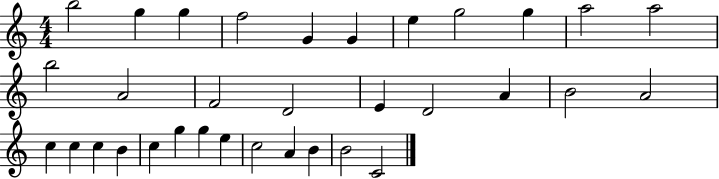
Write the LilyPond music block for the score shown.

{
  \clef treble
  \numericTimeSignature
  \time 4/4
  \key c \major
  b''2 g''4 g''4 | f''2 g'4 g'4 | e''4 g''2 g''4 | a''2 a''2 | \break b''2 a'2 | f'2 d'2 | e'4 d'2 a'4 | b'2 a'2 | \break c''4 c''4 c''4 b'4 | c''4 g''4 g''4 e''4 | c''2 a'4 b'4 | b'2 c'2 | \break \bar "|."
}